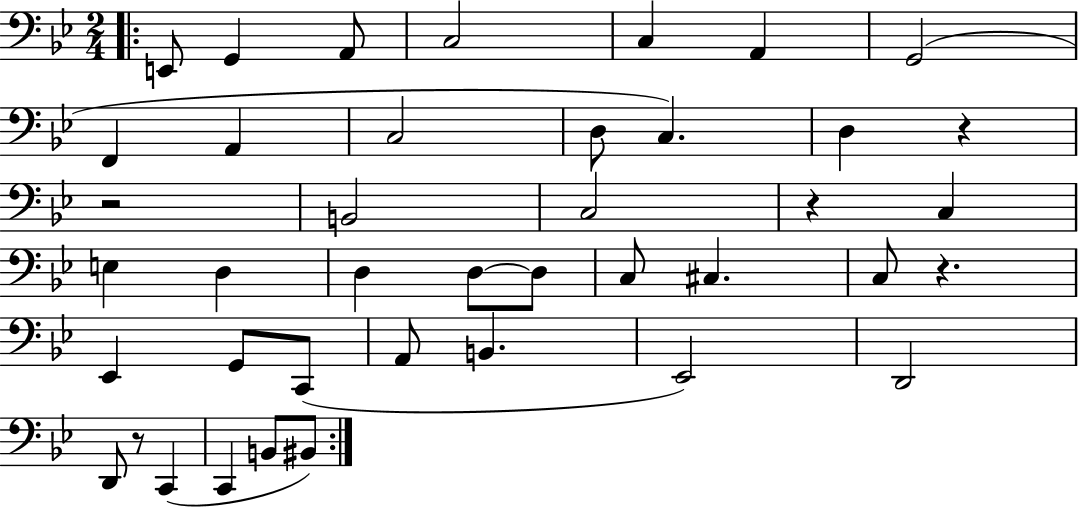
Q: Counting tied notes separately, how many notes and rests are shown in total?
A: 41